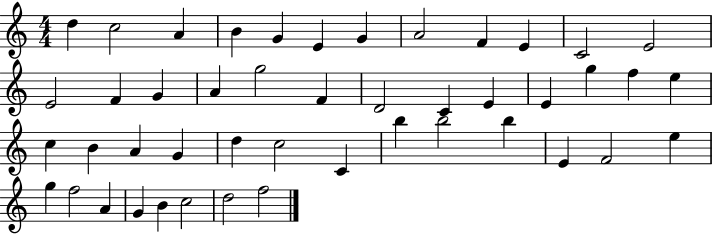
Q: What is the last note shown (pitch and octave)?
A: F5